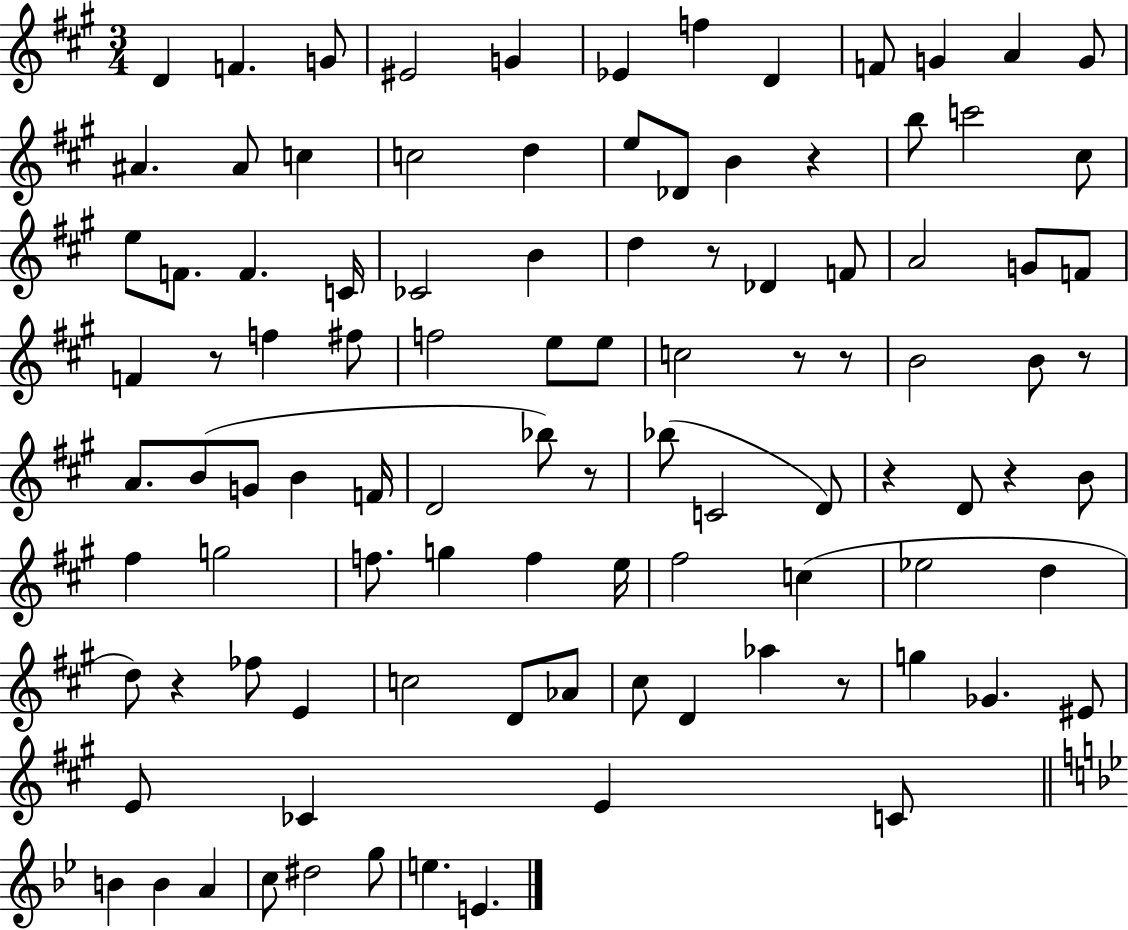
X:1
T:
M:3/4
L:1/8
K:A
D2 =F3 =G | ^E4 =G2 | _E2 =f2 D2 | =F =G2 A2 =G |
^A3 ^A =c2 | =c4 d2 | e _D B2 z2 | b =c'4 ^c |
e =F3/2 =F3 =C/2 | _C4 B2 | d2 z _D2 =F | A4 =G =F |
=F2 z =f2 ^f | =f4 e e | =c4 z z | B4 B z |
A3/2 (B =G B2 =F/2 | D4 _b) z | (_b =C4 D) | z2 D z2 B |
f2 =g4 | =f3/2 =g2 =f2 e/2 | f4 (=c2 | _e4 d2 |
d) z2 _f E2 | =c4 D _A | c D2 _a2 z | =g2 _G3 ^E |
E _C2 E2 =C ||
K:Gm
=B2 =B2 A2 | c ^d4 g | =e3 =E3 |]